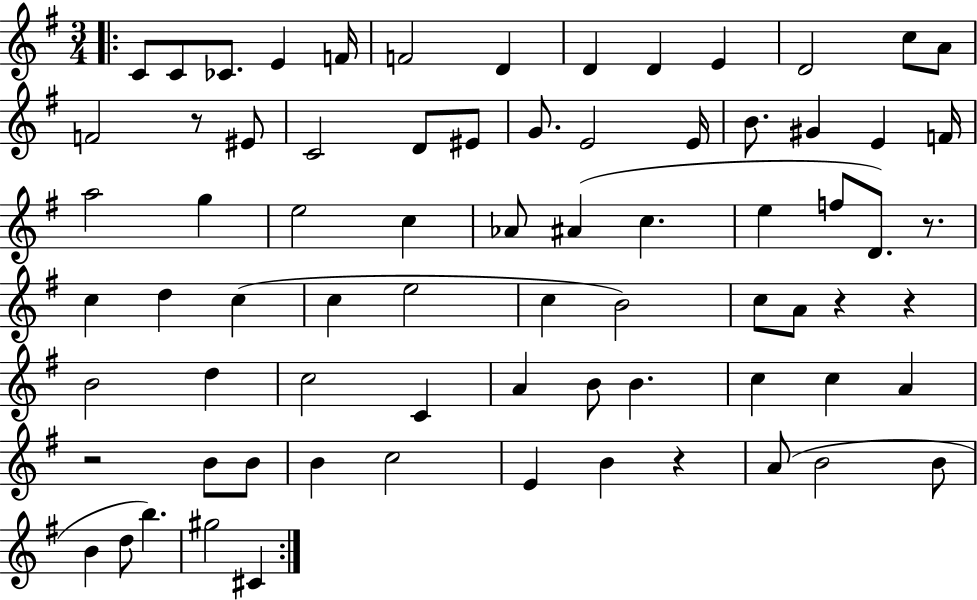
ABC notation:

X:1
T:
M:3/4
L:1/8
K:G
|: C C _C3/2 E2 =F/2 | =F4 D2 | D2 D2 E2 | D4 c A |
=F4 z ^E | C4 D ^E | G3/2 E4 E/2 | B3/2 ^G2 E2 =F/2 |
a4 g2 | e4 c2 | _A (^A2 c3 | e2 =f D3/2) z3/2 |
c2 d2 (c2 | c2 e4 | c2 B4) | c A z2 z2 |
B4 d2 | c4 C2 | A2 B B3 | c2 c2 A2 |
z4 B B | B2 c4 | E2 B2 z2 | (A B4 B |
B2 d b3) | ^g4 ^C2 :|